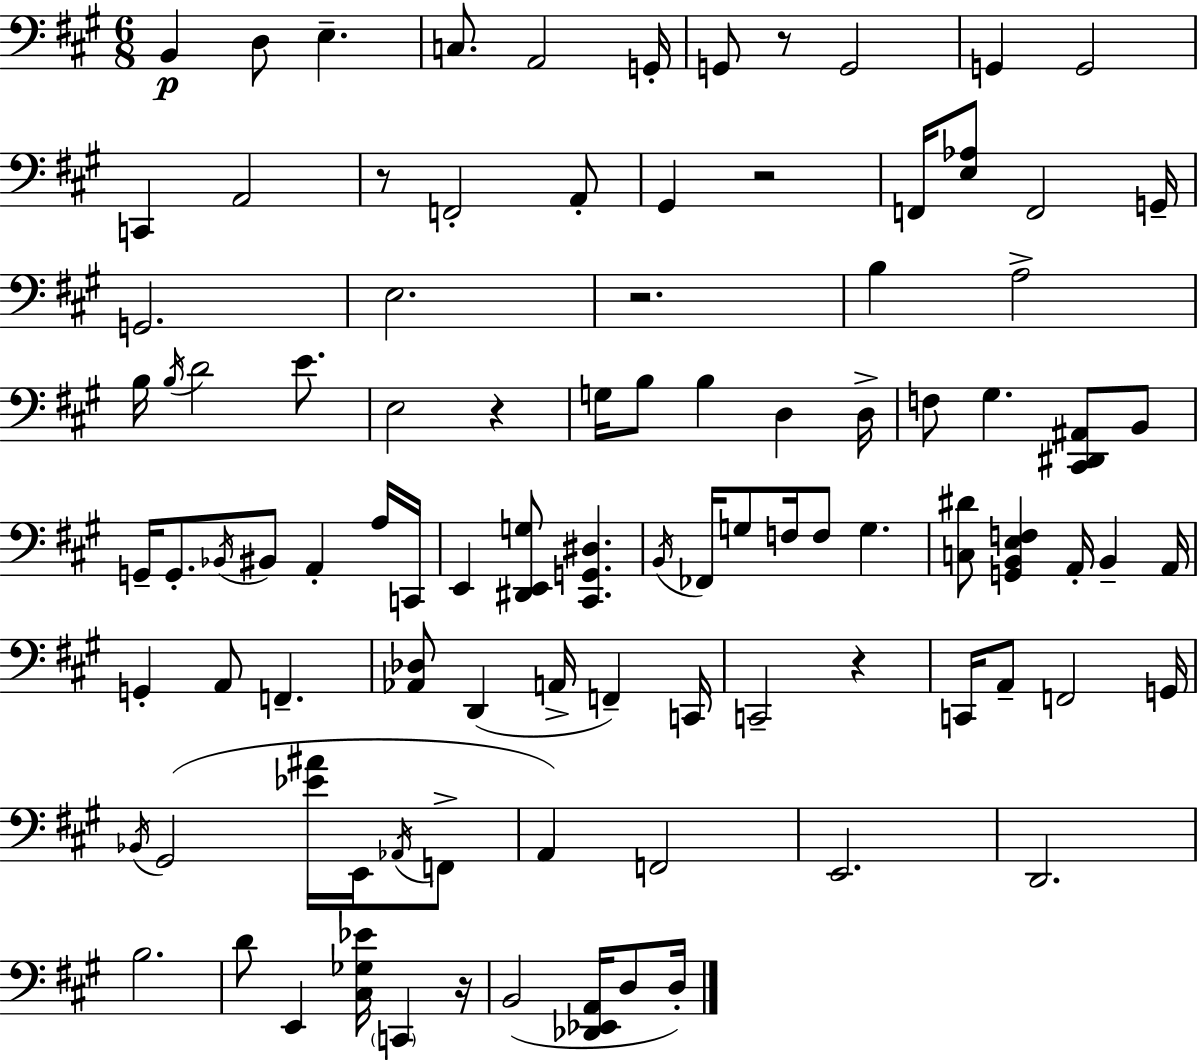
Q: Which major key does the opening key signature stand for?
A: A major